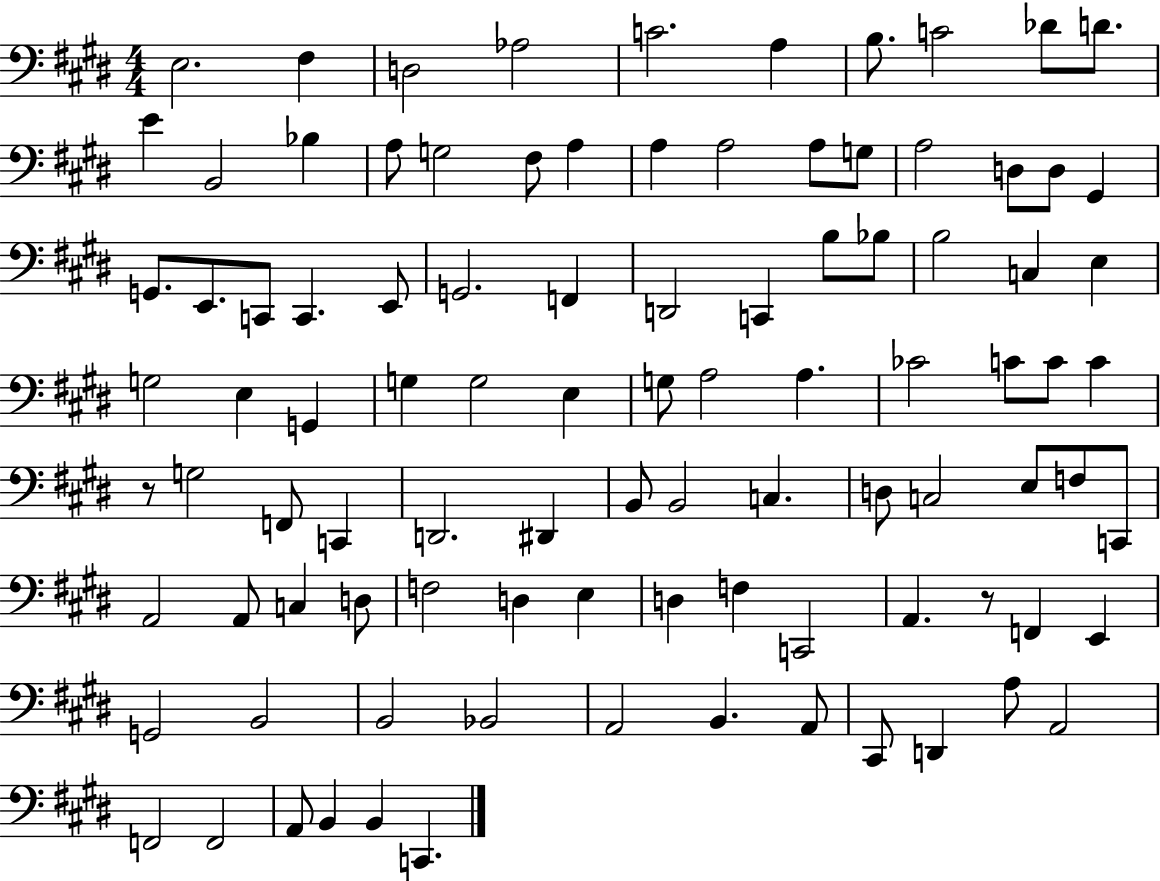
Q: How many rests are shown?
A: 2